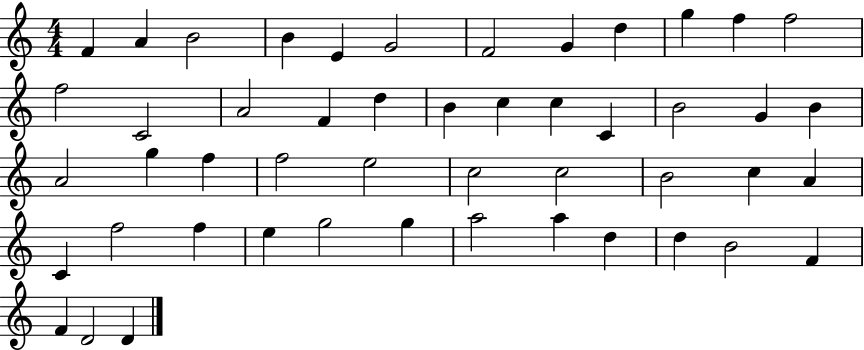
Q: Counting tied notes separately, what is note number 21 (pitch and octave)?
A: C4